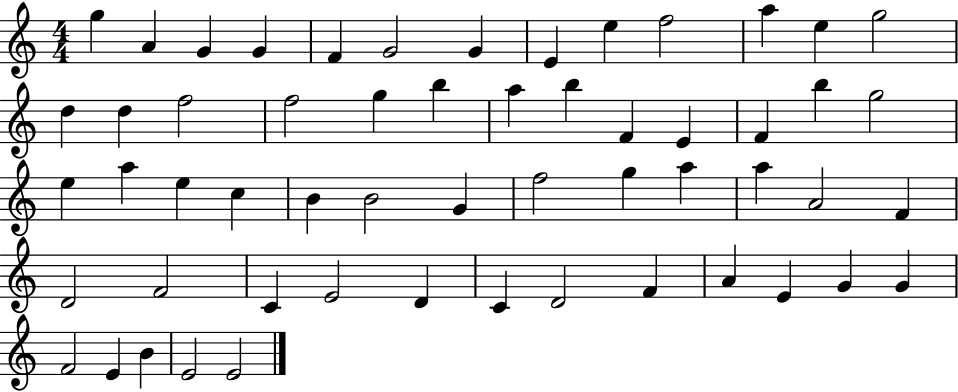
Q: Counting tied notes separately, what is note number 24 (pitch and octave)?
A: F4